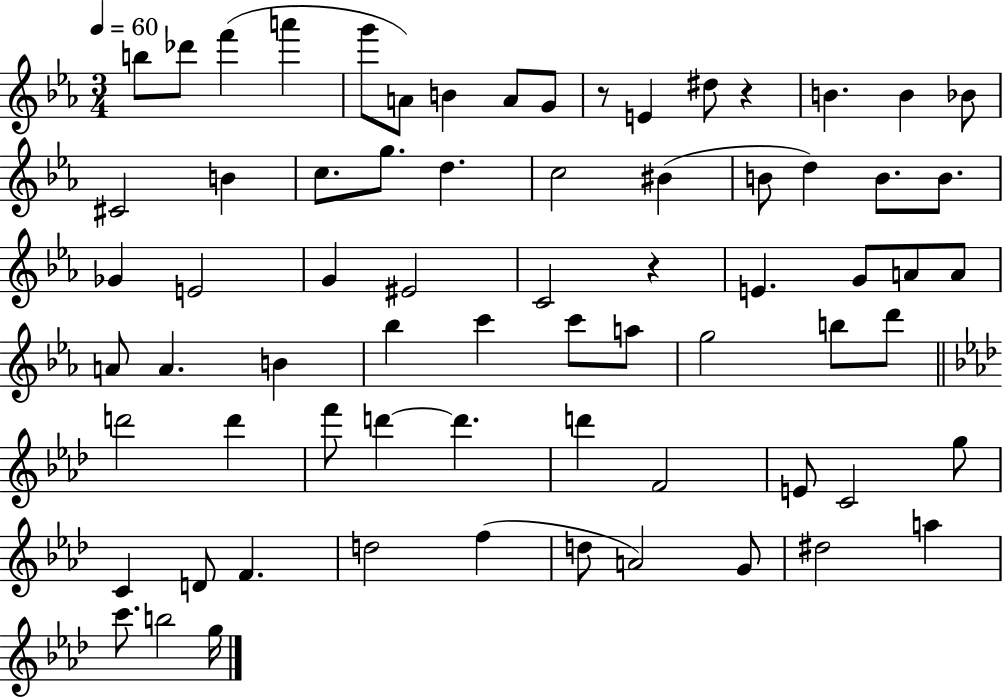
B5/e Db6/e F6/q A6/q G6/e A4/e B4/q A4/e G4/e R/e E4/q D#5/e R/q B4/q. B4/q Bb4/e C#4/h B4/q C5/e. G5/e. D5/q. C5/h B#4/q B4/e D5/q B4/e. B4/e. Gb4/q E4/h G4/q E#4/h C4/h R/q E4/q. G4/e A4/e A4/e A4/e A4/q. B4/q Bb5/q C6/q C6/e A5/e G5/h B5/e D6/e D6/h D6/q F6/e D6/q D6/q. D6/q F4/h E4/e C4/h G5/e C4/q D4/e F4/q. D5/h F5/q D5/e A4/h G4/e D#5/h A5/q C6/e. B5/h G5/s